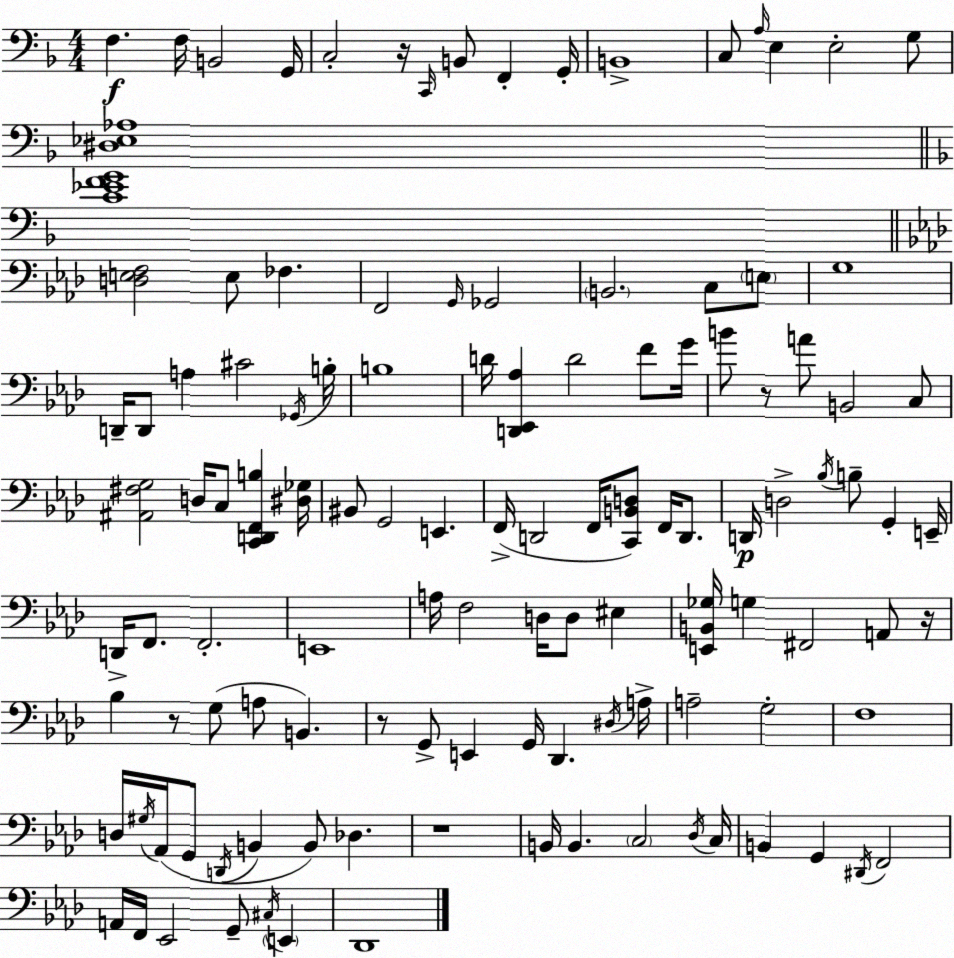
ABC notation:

X:1
T:
M:4/4
L:1/8
K:Dm clef=bass
!f!F,3 F,/2 =B,,4 G,,/2 | .C,4 z/2 {C,,/2} =B,, .F,,2 .G,,/2 | !accent!=B,,8 | C, {A,/2} E,2 .E,4 G, |
[^D,_E,_A,]8 ||
K:F clef=bass
[C_EFG]8 ||
K:Fm clef=bass
[=D,=E,F,]4 =E, _F,3 | F,,4 {G,,/2} _G,,4 | =B,,6 C, =E, | G,8 |
!tenuto!=D,,/2 =D,, =A,2 ^C4 {/_G,,/2} .=B,/2 | =B,8 | =D/2 [=D,,E,,A,]2 =D4 F G/2 | =B z =A =B,,4 C, |
[^A,,^F,G,]4 =D,/2 C, [C,,=D,,=F,,=B,]2 [^D,_G,]/2 | ^B,, G,,4 =E,,3 | (!accent!F,,/2 =D,,4 F,,/2 [C,,=B,,=D,]) F,,/2 =D,,3/2 | !p!=D,,/2 !accent!=D,4 {/B,/2} !tenuto!=B, .G,,2 !tenuto!=E,,/2 |
!accent!=D,,/2 F,,3/2 .F,,6 | =E,,8 | =A,/2 F,4 =D,/2 =D, ^E,2 | [=E,,=B,,_G,]/2 =G,2 ^F,,4 =A,, z/2 |
B,2 z (G, =A, =B,,3) | z !accent!G,, =E,,2 G,,/2 D,,3 {/^D,/2} !accent!=A,/2 | !tenuto!=A,4 .G,4 | F,8 |
=D,/2 {/^G,/2} (A,,/2 =G,, {/=D,,/2} =B,,2 =B,,) _D,3 | z8 | =B,,/2 =B,,3 C,4 {/D,/2} C,/2 | =B,,2 G,,2 {/^D,,/2} F,,4 |
=A,,/2 F,,/2 E,,4 !tenuto!G,, {/^C,/2} =E,,2 | D,,8 |]